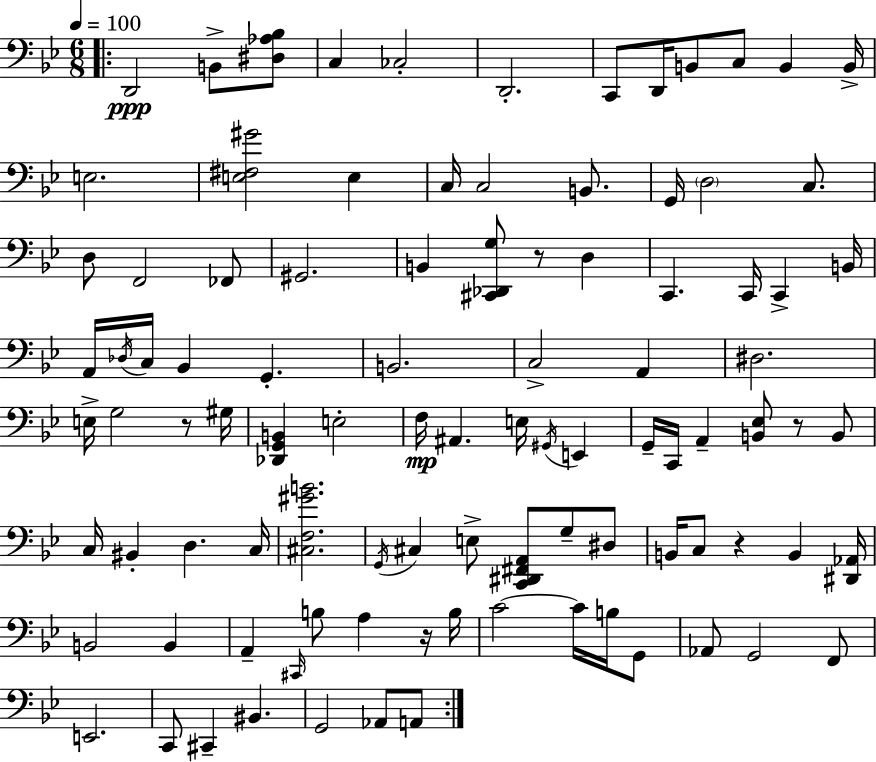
D2/h B2/e [D#3,Ab3,Bb3]/e C3/q Cb3/h D2/h. C2/e D2/s B2/e C3/e B2/q B2/s E3/h. [E3,F#3,G#4]/h E3/q C3/s C3/h B2/e. G2/s D3/h C3/e. D3/e F2/h Fb2/e G#2/h. B2/q [C#2,Db2,G3]/e R/e D3/q C2/q. C2/s C2/q B2/s A2/s {Db3/s} C3/s Bb2/q G2/q. B2/h. C3/h A2/q D#3/h. E3/s G3/h R/e G#3/s [Db2,G2,B2]/q E3/h F3/s A#2/q. E3/s {G#2/s} E2/q G2/s C2/s A2/q [B2,Eb3]/e R/e B2/e C3/s B#2/q D3/q. C3/s [C#3,F3,G#4,B4]/h. {G2/s} C#3/q E3/e [C2,D#2,F#2,A2]/e G3/e D#3/e B2/s C3/e R/q B2/q [D#2,Ab2]/s B2/h B2/q A2/q {C#2/s} B3/e A3/q R/s B3/s C4/h C4/s B3/s G2/e Ab2/e G2/h F2/e E2/h. C2/e C#2/q B#2/q. G2/h Ab2/e A2/e